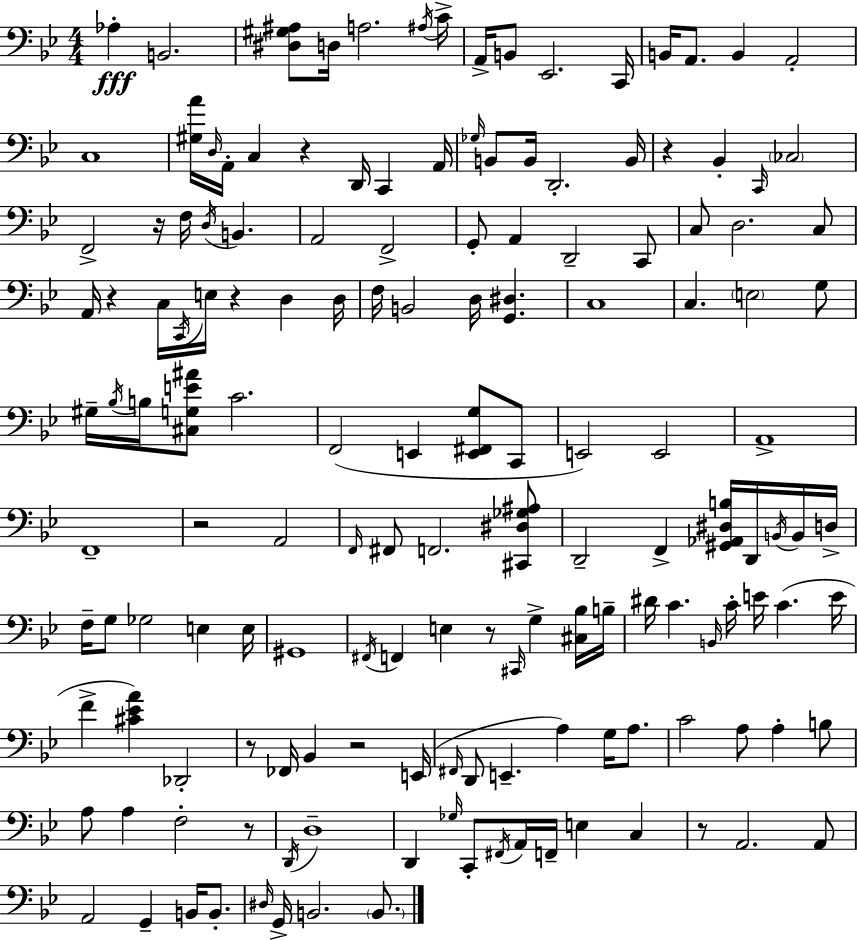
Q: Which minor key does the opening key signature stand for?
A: G minor